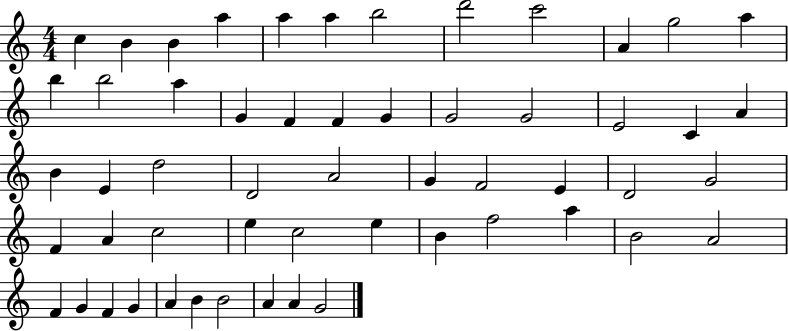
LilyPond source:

{
  \clef treble
  \numericTimeSignature
  \time 4/4
  \key c \major
  c''4 b'4 b'4 a''4 | a''4 a''4 b''2 | d'''2 c'''2 | a'4 g''2 a''4 | \break b''4 b''2 a''4 | g'4 f'4 f'4 g'4 | g'2 g'2 | e'2 c'4 a'4 | \break b'4 e'4 d''2 | d'2 a'2 | g'4 f'2 e'4 | d'2 g'2 | \break f'4 a'4 c''2 | e''4 c''2 e''4 | b'4 f''2 a''4 | b'2 a'2 | \break f'4 g'4 f'4 g'4 | a'4 b'4 b'2 | a'4 a'4 g'2 | \bar "|."
}